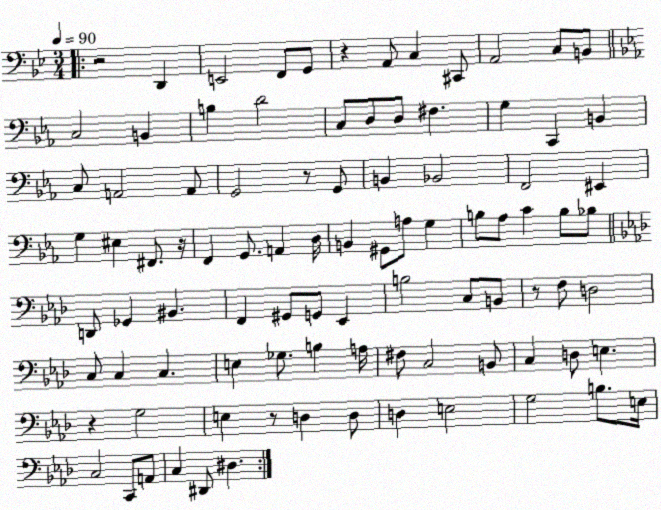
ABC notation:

X:1
T:
M:3/4
L:1/8
Q:1/4=90
K:Bb clef=bass
|: z4 D,,2 | =E,,4 F,, G,, | z2 A,, C,2 ^C,, | A,,4 C, =B,, ||
K:Eb clef=bass
C,4 =B,,2 | =B,2 D4 | C, D, D, ^F,3 | G,2 C,,2 =B,,2 |
C, =A,,4 =A,, | G,,4 z G,, | =B,,2 _B,,4 | F,,4 ^E,,2 |
G,2 ^E,2 ^F,,3/2 z/2 | F,,2 G,,3/2 =A,,2 D,/2 | =B,,2 ^G,, =A, =G,2 | =B, A, C2 =B, _B, ||
K:Ab clef=bass
=D,, _G,,2 ^B,,3 | F,,2 ^G,, =G,, E,,2 | =B,4 C, =B,, | z F, =D,4 |
C, C,2 C,3 | =E,2 _G,3/2 =B,2 =A,/2 | ^F, C,4 =B,, | C,2 =D, =E,3 |
z2 G,4 | =E,2 z =D,2 =D, | =D,2 =E,4 | G,4 =B,3/2 =E,/2 |
C,4 C,, =A,, | C,2 ^D,, ^D,3 :|